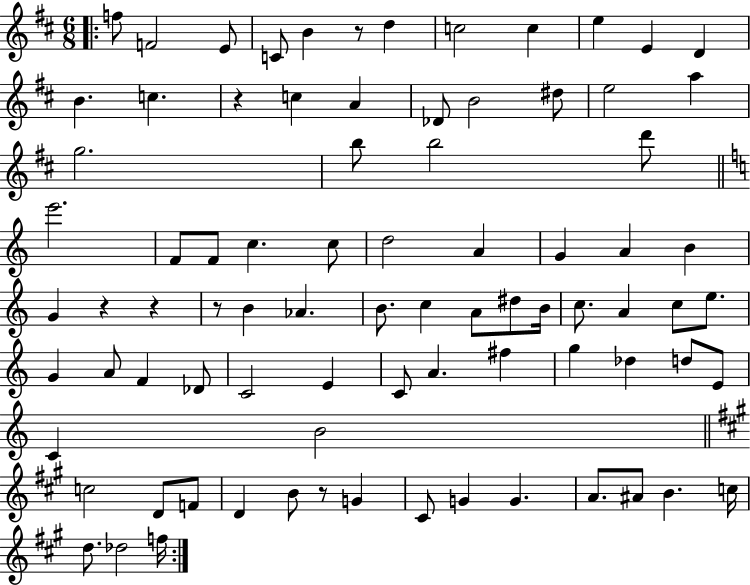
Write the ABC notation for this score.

X:1
T:
M:6/8
L:1/8
K:D
|: =f =F4 E | =C B2 z d2 | =c4 =c2 | e2 E2 D2 |
B3 =c3 | z2 =c2 A2 | _D B4 ^d | e4 a2 |
g6 | b b4 d' ||
K:C
e'6 | F F c3 c | d4 A2 | G2 A2 B2 |
G2 z2 z2 | z B2 _A3 | B3/2 c2 A ^d B/2 | c3/2 A2 c e3/2 |
G2 A F2 _D | C4 E2 | C A3 ^f2 | g2 _d2 =d E |
C2 B4 ||
K:A
=c4 D =F | D2 B z =G2 | C =G2 =G3 | A3/2 ^A B3 =c/2 |
d3/2 _d4 =f/2 :|